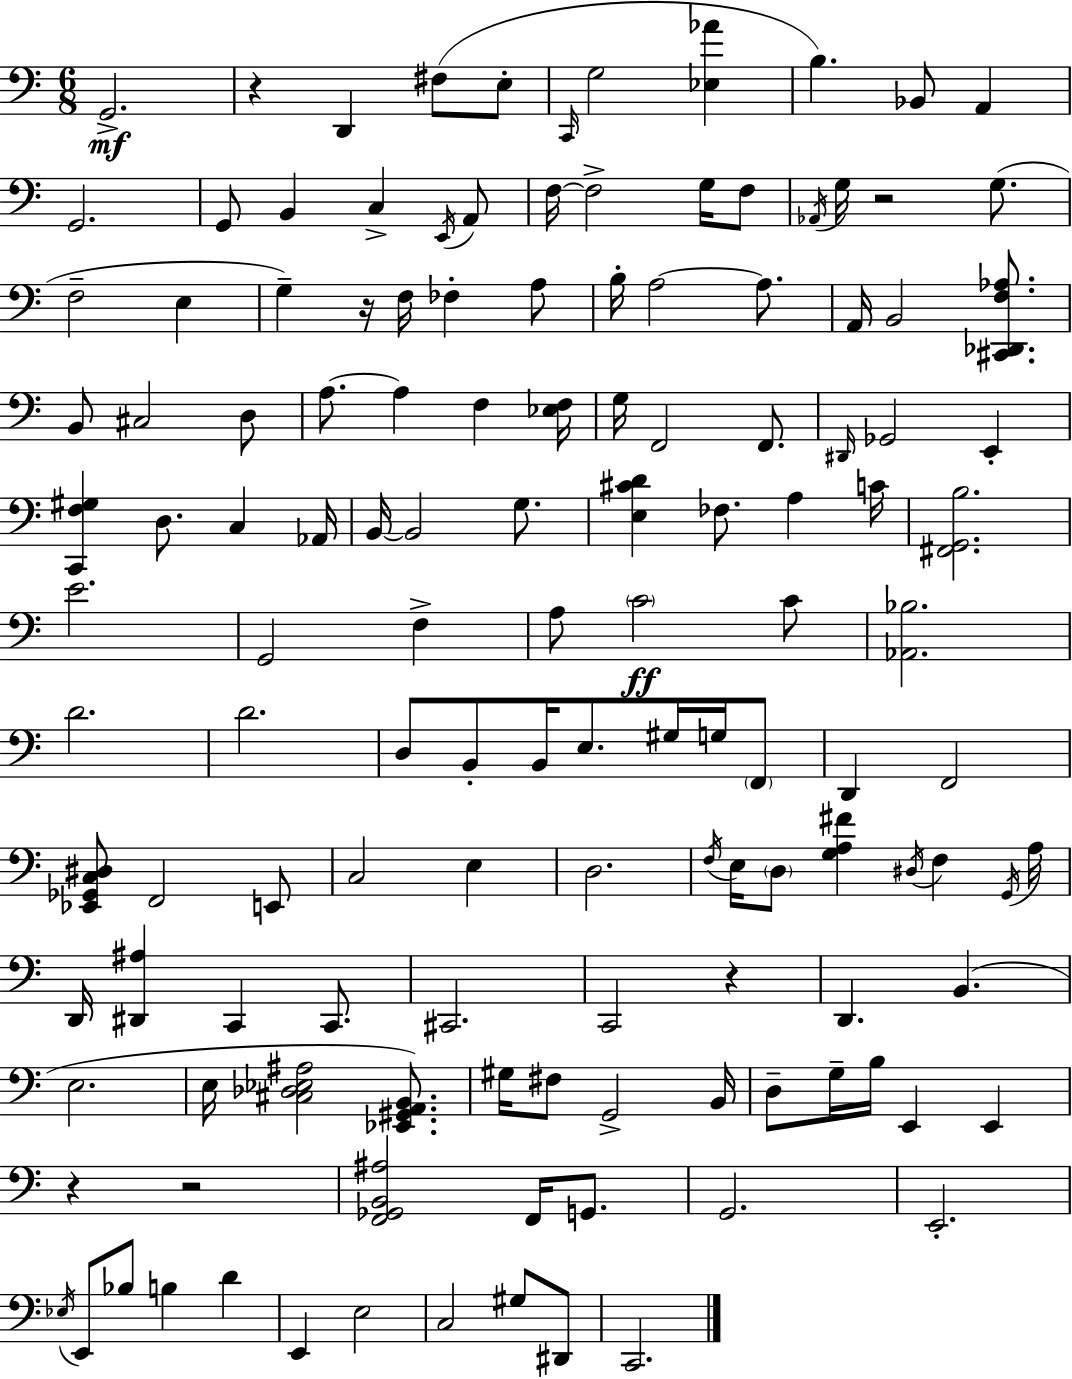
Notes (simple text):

G2/h. R/q D2/q F#3/e E3/e {C2/s} G3/h [Eb3,Ab4]/q B3/q. Bb2/e A2/q G2/h. G2/e B2/q C3/q {E2/s} A2/e F3/s F3/h G3/s F3/e {Ab2/s} G3/s R/h G3/e. F3/h E3/q G3/q R/s F3/s Fb3/q A3/e B3/s A3/h A3/e. A2/s B2/h [C#2,Db2,F3,Ab3]/e. B2/e C#3/h D3/e A3/e. A3/q F3/q [Eb3,F3]/s G3/s F2/h F2/e. {D#2/s} Gb2/h E2/q [C2,F3,G#3]/q D3/e. C3/q Ab2/s B2/s B2/h G3/e. [E3,C#4,D4]/q Fb3/e. A3/q C4/s [F#2,G2,B3]/h. E4/h. G2/h F3/q A3/e C4/h C4/e [Ab2,Bb3]/h. D4/h. D4/h. D3/e B2/e B2/s E3/e. G#3/s G3/s F2/e D2/q F2/h [Eb2,Gb2,C3,D#3]/e F2/h E2/e C3/h E3/q D3/h. {F3/s} E3/s D3/e [G3,A3,F#4]/q {D#3/s} F3/q {G2/s} A3/s D2/s [D#2,A#3]/q C2/q C2/e. C#2/h. C2/h R/q D2/q. B2/q. E3/h. E3/s [C#3,Db3,Eb3,A#3]/h [Eb2,G#2,A2,B2]/e. G#3/s F#3/e G2/h B2/s D3/e G3/s B3/s E2/q E2/q R/q R/h [F2,Gb2,B2,A#3]/h F2/s G2/e. G2/h. E2/h. {Eb3/s} E2/e Bb3/e B3/q D4/q E2/q E3/h C3/h G#3/e D#2/e C2/h.